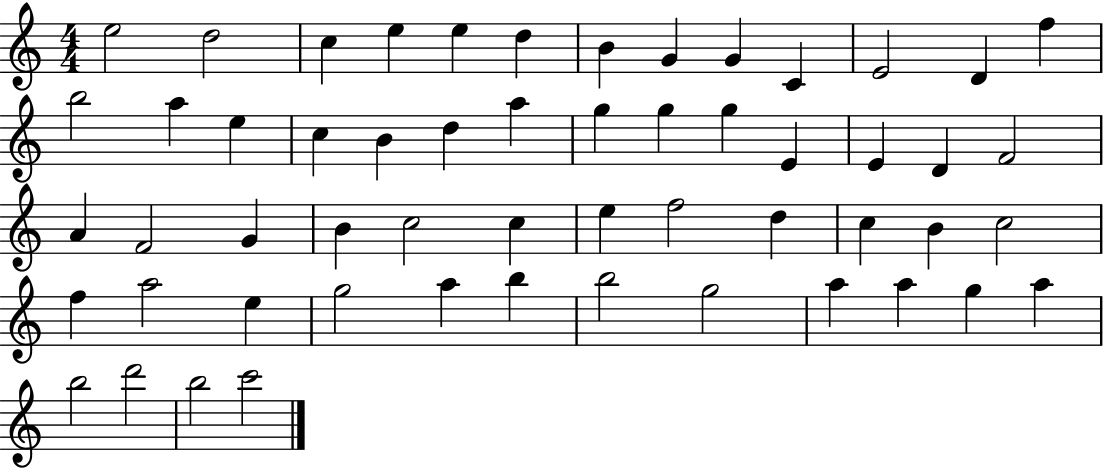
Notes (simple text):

E5/h D5/h C5/q E5/q E5/q D5/q B4/q G4/q G4/q C4/q E4/h D4/q F5/q B5/h A5/q E5/q C5/q B4/q D5/q A5/q G5/q G5/q G5/q E4/q E4/q D4/q F4/h A4/q F4/h G4/q B4/q C5/h C5/q E5/q F5/h D5/q C5/q B4/q C5/h F5/q A5/h E5/q G5/h A5/q B5/q B5/h G5/h A5/q A5/q G5/q A5/q B5/h D6/h B5/h C6/h